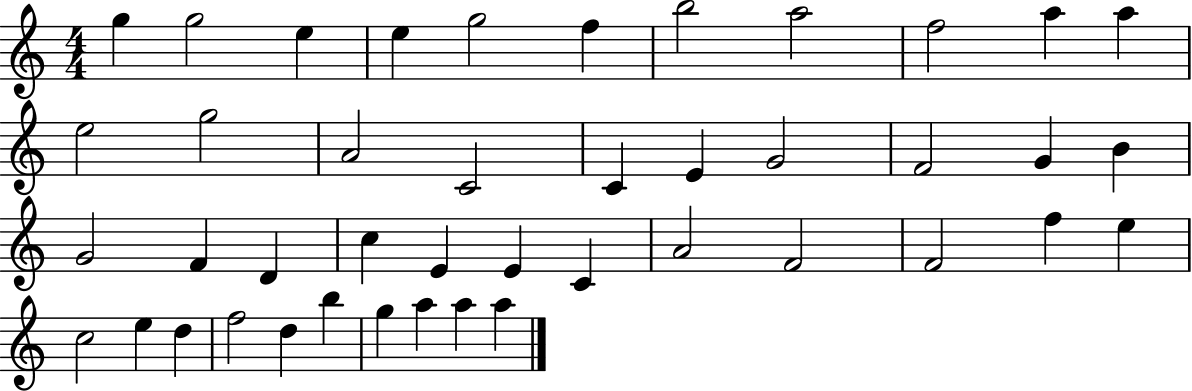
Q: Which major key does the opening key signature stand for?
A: C major